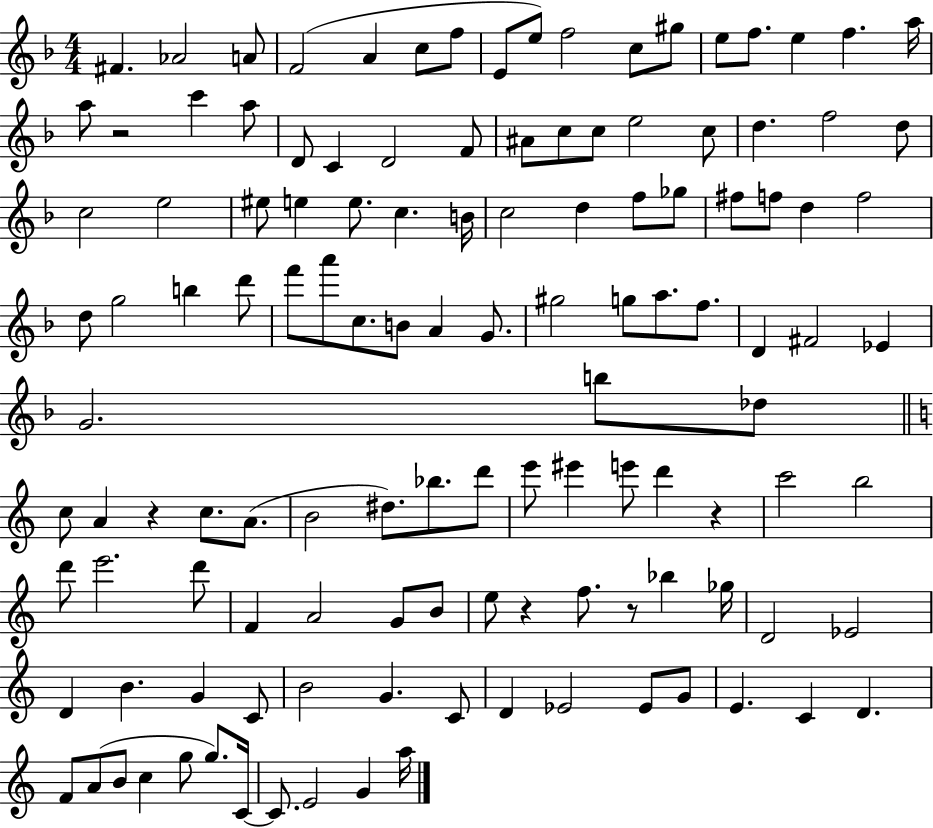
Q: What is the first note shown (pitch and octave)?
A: F#4